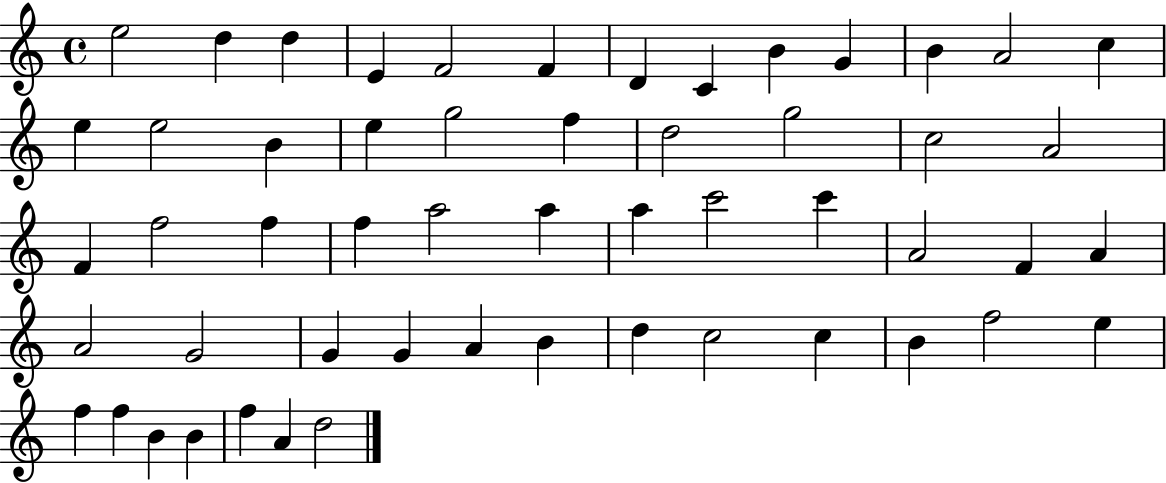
{
  \clef treble
  \time 4/4
  \defaultTimeSignature
  \key c \major
  e''2 d''4 d''4 | e'4 f'2 f'4 | d'4 c'4 b'4 g'4 | b'4 a'2 c''4 | \break e''4 e''2 b'4 | e''4 g''2 f''4 | d''2 g''2 | c''2 a'2 | \break f'4 f''2 f''4 | f''4 a''2 a''4 | a''4 c'''2 c'''4 | a'2 f'4 a'4 | \break a'2 g'2 | g'4 g'4 a'4 b'4 | d''4 c''2 c''4 | b'4 f''2 e''4 | \break f''4 f''4 b'4 b'4 | f''4 a'4 d''2 | \bar "|."
}